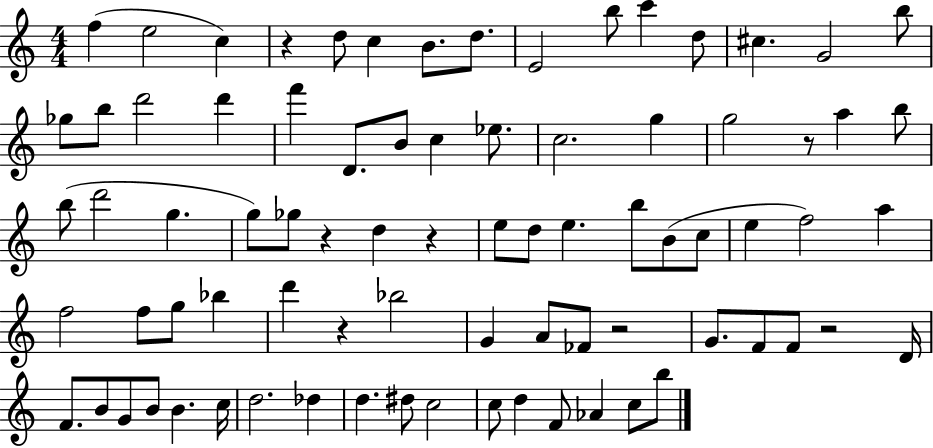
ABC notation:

X:1
T:
M:4/4
L:1/8
K:C
(f2 e4 c2) | z2 d c2 B3/2 d3/2 | E4 b c'2 d | ^c3 G4 b |
_g b d'4 d'2 | f'2 D3/2 B c2 _e3/2 | c6 g2 | g4 z a2 b |
(b d'4 g3 | g) _g z2 d2 z2 | e d e3 b (B c | e2 f4) a2 |
f4 f g _b2 | d'2 z2 _b4 | G2 A _F z4 | G3/2 F F z4 D/2 |
F3/2 B G B B3 c/2 | d6 _d2 | d3 ^d c4 | c d2 F _A2 c b |]